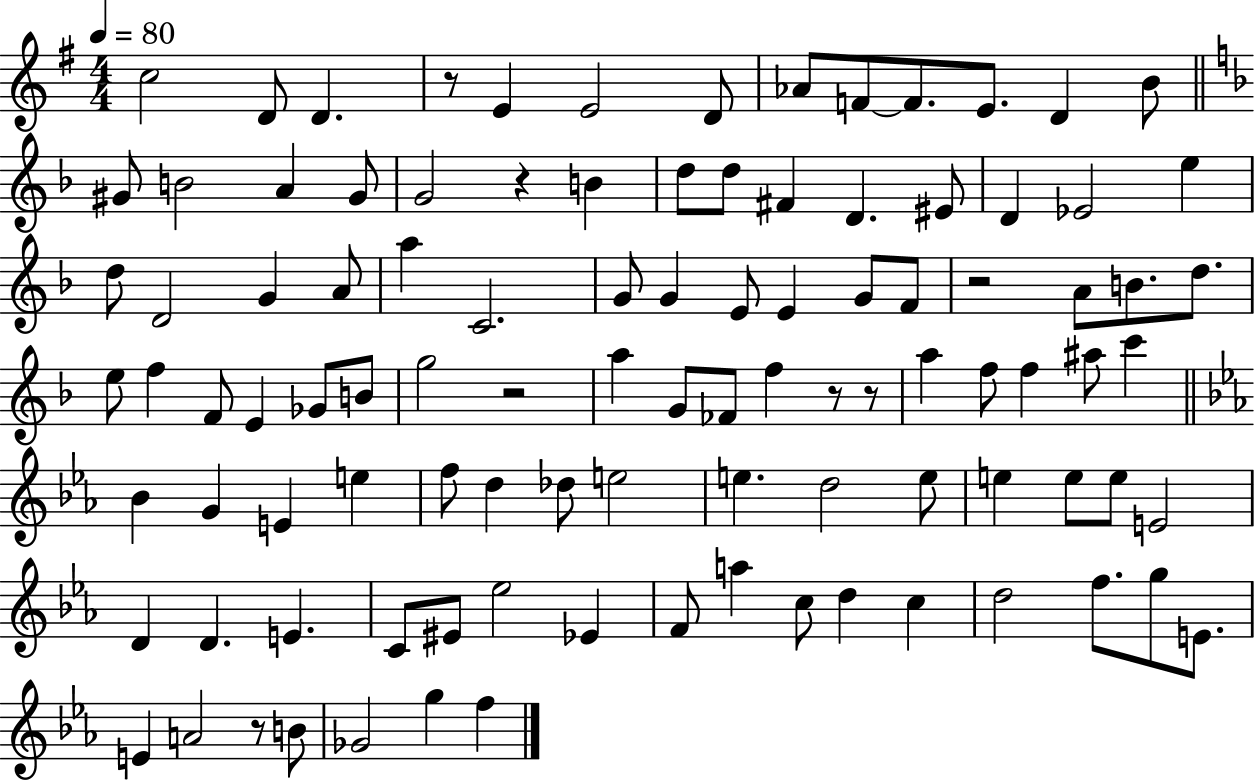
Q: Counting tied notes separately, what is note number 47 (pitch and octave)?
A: B4